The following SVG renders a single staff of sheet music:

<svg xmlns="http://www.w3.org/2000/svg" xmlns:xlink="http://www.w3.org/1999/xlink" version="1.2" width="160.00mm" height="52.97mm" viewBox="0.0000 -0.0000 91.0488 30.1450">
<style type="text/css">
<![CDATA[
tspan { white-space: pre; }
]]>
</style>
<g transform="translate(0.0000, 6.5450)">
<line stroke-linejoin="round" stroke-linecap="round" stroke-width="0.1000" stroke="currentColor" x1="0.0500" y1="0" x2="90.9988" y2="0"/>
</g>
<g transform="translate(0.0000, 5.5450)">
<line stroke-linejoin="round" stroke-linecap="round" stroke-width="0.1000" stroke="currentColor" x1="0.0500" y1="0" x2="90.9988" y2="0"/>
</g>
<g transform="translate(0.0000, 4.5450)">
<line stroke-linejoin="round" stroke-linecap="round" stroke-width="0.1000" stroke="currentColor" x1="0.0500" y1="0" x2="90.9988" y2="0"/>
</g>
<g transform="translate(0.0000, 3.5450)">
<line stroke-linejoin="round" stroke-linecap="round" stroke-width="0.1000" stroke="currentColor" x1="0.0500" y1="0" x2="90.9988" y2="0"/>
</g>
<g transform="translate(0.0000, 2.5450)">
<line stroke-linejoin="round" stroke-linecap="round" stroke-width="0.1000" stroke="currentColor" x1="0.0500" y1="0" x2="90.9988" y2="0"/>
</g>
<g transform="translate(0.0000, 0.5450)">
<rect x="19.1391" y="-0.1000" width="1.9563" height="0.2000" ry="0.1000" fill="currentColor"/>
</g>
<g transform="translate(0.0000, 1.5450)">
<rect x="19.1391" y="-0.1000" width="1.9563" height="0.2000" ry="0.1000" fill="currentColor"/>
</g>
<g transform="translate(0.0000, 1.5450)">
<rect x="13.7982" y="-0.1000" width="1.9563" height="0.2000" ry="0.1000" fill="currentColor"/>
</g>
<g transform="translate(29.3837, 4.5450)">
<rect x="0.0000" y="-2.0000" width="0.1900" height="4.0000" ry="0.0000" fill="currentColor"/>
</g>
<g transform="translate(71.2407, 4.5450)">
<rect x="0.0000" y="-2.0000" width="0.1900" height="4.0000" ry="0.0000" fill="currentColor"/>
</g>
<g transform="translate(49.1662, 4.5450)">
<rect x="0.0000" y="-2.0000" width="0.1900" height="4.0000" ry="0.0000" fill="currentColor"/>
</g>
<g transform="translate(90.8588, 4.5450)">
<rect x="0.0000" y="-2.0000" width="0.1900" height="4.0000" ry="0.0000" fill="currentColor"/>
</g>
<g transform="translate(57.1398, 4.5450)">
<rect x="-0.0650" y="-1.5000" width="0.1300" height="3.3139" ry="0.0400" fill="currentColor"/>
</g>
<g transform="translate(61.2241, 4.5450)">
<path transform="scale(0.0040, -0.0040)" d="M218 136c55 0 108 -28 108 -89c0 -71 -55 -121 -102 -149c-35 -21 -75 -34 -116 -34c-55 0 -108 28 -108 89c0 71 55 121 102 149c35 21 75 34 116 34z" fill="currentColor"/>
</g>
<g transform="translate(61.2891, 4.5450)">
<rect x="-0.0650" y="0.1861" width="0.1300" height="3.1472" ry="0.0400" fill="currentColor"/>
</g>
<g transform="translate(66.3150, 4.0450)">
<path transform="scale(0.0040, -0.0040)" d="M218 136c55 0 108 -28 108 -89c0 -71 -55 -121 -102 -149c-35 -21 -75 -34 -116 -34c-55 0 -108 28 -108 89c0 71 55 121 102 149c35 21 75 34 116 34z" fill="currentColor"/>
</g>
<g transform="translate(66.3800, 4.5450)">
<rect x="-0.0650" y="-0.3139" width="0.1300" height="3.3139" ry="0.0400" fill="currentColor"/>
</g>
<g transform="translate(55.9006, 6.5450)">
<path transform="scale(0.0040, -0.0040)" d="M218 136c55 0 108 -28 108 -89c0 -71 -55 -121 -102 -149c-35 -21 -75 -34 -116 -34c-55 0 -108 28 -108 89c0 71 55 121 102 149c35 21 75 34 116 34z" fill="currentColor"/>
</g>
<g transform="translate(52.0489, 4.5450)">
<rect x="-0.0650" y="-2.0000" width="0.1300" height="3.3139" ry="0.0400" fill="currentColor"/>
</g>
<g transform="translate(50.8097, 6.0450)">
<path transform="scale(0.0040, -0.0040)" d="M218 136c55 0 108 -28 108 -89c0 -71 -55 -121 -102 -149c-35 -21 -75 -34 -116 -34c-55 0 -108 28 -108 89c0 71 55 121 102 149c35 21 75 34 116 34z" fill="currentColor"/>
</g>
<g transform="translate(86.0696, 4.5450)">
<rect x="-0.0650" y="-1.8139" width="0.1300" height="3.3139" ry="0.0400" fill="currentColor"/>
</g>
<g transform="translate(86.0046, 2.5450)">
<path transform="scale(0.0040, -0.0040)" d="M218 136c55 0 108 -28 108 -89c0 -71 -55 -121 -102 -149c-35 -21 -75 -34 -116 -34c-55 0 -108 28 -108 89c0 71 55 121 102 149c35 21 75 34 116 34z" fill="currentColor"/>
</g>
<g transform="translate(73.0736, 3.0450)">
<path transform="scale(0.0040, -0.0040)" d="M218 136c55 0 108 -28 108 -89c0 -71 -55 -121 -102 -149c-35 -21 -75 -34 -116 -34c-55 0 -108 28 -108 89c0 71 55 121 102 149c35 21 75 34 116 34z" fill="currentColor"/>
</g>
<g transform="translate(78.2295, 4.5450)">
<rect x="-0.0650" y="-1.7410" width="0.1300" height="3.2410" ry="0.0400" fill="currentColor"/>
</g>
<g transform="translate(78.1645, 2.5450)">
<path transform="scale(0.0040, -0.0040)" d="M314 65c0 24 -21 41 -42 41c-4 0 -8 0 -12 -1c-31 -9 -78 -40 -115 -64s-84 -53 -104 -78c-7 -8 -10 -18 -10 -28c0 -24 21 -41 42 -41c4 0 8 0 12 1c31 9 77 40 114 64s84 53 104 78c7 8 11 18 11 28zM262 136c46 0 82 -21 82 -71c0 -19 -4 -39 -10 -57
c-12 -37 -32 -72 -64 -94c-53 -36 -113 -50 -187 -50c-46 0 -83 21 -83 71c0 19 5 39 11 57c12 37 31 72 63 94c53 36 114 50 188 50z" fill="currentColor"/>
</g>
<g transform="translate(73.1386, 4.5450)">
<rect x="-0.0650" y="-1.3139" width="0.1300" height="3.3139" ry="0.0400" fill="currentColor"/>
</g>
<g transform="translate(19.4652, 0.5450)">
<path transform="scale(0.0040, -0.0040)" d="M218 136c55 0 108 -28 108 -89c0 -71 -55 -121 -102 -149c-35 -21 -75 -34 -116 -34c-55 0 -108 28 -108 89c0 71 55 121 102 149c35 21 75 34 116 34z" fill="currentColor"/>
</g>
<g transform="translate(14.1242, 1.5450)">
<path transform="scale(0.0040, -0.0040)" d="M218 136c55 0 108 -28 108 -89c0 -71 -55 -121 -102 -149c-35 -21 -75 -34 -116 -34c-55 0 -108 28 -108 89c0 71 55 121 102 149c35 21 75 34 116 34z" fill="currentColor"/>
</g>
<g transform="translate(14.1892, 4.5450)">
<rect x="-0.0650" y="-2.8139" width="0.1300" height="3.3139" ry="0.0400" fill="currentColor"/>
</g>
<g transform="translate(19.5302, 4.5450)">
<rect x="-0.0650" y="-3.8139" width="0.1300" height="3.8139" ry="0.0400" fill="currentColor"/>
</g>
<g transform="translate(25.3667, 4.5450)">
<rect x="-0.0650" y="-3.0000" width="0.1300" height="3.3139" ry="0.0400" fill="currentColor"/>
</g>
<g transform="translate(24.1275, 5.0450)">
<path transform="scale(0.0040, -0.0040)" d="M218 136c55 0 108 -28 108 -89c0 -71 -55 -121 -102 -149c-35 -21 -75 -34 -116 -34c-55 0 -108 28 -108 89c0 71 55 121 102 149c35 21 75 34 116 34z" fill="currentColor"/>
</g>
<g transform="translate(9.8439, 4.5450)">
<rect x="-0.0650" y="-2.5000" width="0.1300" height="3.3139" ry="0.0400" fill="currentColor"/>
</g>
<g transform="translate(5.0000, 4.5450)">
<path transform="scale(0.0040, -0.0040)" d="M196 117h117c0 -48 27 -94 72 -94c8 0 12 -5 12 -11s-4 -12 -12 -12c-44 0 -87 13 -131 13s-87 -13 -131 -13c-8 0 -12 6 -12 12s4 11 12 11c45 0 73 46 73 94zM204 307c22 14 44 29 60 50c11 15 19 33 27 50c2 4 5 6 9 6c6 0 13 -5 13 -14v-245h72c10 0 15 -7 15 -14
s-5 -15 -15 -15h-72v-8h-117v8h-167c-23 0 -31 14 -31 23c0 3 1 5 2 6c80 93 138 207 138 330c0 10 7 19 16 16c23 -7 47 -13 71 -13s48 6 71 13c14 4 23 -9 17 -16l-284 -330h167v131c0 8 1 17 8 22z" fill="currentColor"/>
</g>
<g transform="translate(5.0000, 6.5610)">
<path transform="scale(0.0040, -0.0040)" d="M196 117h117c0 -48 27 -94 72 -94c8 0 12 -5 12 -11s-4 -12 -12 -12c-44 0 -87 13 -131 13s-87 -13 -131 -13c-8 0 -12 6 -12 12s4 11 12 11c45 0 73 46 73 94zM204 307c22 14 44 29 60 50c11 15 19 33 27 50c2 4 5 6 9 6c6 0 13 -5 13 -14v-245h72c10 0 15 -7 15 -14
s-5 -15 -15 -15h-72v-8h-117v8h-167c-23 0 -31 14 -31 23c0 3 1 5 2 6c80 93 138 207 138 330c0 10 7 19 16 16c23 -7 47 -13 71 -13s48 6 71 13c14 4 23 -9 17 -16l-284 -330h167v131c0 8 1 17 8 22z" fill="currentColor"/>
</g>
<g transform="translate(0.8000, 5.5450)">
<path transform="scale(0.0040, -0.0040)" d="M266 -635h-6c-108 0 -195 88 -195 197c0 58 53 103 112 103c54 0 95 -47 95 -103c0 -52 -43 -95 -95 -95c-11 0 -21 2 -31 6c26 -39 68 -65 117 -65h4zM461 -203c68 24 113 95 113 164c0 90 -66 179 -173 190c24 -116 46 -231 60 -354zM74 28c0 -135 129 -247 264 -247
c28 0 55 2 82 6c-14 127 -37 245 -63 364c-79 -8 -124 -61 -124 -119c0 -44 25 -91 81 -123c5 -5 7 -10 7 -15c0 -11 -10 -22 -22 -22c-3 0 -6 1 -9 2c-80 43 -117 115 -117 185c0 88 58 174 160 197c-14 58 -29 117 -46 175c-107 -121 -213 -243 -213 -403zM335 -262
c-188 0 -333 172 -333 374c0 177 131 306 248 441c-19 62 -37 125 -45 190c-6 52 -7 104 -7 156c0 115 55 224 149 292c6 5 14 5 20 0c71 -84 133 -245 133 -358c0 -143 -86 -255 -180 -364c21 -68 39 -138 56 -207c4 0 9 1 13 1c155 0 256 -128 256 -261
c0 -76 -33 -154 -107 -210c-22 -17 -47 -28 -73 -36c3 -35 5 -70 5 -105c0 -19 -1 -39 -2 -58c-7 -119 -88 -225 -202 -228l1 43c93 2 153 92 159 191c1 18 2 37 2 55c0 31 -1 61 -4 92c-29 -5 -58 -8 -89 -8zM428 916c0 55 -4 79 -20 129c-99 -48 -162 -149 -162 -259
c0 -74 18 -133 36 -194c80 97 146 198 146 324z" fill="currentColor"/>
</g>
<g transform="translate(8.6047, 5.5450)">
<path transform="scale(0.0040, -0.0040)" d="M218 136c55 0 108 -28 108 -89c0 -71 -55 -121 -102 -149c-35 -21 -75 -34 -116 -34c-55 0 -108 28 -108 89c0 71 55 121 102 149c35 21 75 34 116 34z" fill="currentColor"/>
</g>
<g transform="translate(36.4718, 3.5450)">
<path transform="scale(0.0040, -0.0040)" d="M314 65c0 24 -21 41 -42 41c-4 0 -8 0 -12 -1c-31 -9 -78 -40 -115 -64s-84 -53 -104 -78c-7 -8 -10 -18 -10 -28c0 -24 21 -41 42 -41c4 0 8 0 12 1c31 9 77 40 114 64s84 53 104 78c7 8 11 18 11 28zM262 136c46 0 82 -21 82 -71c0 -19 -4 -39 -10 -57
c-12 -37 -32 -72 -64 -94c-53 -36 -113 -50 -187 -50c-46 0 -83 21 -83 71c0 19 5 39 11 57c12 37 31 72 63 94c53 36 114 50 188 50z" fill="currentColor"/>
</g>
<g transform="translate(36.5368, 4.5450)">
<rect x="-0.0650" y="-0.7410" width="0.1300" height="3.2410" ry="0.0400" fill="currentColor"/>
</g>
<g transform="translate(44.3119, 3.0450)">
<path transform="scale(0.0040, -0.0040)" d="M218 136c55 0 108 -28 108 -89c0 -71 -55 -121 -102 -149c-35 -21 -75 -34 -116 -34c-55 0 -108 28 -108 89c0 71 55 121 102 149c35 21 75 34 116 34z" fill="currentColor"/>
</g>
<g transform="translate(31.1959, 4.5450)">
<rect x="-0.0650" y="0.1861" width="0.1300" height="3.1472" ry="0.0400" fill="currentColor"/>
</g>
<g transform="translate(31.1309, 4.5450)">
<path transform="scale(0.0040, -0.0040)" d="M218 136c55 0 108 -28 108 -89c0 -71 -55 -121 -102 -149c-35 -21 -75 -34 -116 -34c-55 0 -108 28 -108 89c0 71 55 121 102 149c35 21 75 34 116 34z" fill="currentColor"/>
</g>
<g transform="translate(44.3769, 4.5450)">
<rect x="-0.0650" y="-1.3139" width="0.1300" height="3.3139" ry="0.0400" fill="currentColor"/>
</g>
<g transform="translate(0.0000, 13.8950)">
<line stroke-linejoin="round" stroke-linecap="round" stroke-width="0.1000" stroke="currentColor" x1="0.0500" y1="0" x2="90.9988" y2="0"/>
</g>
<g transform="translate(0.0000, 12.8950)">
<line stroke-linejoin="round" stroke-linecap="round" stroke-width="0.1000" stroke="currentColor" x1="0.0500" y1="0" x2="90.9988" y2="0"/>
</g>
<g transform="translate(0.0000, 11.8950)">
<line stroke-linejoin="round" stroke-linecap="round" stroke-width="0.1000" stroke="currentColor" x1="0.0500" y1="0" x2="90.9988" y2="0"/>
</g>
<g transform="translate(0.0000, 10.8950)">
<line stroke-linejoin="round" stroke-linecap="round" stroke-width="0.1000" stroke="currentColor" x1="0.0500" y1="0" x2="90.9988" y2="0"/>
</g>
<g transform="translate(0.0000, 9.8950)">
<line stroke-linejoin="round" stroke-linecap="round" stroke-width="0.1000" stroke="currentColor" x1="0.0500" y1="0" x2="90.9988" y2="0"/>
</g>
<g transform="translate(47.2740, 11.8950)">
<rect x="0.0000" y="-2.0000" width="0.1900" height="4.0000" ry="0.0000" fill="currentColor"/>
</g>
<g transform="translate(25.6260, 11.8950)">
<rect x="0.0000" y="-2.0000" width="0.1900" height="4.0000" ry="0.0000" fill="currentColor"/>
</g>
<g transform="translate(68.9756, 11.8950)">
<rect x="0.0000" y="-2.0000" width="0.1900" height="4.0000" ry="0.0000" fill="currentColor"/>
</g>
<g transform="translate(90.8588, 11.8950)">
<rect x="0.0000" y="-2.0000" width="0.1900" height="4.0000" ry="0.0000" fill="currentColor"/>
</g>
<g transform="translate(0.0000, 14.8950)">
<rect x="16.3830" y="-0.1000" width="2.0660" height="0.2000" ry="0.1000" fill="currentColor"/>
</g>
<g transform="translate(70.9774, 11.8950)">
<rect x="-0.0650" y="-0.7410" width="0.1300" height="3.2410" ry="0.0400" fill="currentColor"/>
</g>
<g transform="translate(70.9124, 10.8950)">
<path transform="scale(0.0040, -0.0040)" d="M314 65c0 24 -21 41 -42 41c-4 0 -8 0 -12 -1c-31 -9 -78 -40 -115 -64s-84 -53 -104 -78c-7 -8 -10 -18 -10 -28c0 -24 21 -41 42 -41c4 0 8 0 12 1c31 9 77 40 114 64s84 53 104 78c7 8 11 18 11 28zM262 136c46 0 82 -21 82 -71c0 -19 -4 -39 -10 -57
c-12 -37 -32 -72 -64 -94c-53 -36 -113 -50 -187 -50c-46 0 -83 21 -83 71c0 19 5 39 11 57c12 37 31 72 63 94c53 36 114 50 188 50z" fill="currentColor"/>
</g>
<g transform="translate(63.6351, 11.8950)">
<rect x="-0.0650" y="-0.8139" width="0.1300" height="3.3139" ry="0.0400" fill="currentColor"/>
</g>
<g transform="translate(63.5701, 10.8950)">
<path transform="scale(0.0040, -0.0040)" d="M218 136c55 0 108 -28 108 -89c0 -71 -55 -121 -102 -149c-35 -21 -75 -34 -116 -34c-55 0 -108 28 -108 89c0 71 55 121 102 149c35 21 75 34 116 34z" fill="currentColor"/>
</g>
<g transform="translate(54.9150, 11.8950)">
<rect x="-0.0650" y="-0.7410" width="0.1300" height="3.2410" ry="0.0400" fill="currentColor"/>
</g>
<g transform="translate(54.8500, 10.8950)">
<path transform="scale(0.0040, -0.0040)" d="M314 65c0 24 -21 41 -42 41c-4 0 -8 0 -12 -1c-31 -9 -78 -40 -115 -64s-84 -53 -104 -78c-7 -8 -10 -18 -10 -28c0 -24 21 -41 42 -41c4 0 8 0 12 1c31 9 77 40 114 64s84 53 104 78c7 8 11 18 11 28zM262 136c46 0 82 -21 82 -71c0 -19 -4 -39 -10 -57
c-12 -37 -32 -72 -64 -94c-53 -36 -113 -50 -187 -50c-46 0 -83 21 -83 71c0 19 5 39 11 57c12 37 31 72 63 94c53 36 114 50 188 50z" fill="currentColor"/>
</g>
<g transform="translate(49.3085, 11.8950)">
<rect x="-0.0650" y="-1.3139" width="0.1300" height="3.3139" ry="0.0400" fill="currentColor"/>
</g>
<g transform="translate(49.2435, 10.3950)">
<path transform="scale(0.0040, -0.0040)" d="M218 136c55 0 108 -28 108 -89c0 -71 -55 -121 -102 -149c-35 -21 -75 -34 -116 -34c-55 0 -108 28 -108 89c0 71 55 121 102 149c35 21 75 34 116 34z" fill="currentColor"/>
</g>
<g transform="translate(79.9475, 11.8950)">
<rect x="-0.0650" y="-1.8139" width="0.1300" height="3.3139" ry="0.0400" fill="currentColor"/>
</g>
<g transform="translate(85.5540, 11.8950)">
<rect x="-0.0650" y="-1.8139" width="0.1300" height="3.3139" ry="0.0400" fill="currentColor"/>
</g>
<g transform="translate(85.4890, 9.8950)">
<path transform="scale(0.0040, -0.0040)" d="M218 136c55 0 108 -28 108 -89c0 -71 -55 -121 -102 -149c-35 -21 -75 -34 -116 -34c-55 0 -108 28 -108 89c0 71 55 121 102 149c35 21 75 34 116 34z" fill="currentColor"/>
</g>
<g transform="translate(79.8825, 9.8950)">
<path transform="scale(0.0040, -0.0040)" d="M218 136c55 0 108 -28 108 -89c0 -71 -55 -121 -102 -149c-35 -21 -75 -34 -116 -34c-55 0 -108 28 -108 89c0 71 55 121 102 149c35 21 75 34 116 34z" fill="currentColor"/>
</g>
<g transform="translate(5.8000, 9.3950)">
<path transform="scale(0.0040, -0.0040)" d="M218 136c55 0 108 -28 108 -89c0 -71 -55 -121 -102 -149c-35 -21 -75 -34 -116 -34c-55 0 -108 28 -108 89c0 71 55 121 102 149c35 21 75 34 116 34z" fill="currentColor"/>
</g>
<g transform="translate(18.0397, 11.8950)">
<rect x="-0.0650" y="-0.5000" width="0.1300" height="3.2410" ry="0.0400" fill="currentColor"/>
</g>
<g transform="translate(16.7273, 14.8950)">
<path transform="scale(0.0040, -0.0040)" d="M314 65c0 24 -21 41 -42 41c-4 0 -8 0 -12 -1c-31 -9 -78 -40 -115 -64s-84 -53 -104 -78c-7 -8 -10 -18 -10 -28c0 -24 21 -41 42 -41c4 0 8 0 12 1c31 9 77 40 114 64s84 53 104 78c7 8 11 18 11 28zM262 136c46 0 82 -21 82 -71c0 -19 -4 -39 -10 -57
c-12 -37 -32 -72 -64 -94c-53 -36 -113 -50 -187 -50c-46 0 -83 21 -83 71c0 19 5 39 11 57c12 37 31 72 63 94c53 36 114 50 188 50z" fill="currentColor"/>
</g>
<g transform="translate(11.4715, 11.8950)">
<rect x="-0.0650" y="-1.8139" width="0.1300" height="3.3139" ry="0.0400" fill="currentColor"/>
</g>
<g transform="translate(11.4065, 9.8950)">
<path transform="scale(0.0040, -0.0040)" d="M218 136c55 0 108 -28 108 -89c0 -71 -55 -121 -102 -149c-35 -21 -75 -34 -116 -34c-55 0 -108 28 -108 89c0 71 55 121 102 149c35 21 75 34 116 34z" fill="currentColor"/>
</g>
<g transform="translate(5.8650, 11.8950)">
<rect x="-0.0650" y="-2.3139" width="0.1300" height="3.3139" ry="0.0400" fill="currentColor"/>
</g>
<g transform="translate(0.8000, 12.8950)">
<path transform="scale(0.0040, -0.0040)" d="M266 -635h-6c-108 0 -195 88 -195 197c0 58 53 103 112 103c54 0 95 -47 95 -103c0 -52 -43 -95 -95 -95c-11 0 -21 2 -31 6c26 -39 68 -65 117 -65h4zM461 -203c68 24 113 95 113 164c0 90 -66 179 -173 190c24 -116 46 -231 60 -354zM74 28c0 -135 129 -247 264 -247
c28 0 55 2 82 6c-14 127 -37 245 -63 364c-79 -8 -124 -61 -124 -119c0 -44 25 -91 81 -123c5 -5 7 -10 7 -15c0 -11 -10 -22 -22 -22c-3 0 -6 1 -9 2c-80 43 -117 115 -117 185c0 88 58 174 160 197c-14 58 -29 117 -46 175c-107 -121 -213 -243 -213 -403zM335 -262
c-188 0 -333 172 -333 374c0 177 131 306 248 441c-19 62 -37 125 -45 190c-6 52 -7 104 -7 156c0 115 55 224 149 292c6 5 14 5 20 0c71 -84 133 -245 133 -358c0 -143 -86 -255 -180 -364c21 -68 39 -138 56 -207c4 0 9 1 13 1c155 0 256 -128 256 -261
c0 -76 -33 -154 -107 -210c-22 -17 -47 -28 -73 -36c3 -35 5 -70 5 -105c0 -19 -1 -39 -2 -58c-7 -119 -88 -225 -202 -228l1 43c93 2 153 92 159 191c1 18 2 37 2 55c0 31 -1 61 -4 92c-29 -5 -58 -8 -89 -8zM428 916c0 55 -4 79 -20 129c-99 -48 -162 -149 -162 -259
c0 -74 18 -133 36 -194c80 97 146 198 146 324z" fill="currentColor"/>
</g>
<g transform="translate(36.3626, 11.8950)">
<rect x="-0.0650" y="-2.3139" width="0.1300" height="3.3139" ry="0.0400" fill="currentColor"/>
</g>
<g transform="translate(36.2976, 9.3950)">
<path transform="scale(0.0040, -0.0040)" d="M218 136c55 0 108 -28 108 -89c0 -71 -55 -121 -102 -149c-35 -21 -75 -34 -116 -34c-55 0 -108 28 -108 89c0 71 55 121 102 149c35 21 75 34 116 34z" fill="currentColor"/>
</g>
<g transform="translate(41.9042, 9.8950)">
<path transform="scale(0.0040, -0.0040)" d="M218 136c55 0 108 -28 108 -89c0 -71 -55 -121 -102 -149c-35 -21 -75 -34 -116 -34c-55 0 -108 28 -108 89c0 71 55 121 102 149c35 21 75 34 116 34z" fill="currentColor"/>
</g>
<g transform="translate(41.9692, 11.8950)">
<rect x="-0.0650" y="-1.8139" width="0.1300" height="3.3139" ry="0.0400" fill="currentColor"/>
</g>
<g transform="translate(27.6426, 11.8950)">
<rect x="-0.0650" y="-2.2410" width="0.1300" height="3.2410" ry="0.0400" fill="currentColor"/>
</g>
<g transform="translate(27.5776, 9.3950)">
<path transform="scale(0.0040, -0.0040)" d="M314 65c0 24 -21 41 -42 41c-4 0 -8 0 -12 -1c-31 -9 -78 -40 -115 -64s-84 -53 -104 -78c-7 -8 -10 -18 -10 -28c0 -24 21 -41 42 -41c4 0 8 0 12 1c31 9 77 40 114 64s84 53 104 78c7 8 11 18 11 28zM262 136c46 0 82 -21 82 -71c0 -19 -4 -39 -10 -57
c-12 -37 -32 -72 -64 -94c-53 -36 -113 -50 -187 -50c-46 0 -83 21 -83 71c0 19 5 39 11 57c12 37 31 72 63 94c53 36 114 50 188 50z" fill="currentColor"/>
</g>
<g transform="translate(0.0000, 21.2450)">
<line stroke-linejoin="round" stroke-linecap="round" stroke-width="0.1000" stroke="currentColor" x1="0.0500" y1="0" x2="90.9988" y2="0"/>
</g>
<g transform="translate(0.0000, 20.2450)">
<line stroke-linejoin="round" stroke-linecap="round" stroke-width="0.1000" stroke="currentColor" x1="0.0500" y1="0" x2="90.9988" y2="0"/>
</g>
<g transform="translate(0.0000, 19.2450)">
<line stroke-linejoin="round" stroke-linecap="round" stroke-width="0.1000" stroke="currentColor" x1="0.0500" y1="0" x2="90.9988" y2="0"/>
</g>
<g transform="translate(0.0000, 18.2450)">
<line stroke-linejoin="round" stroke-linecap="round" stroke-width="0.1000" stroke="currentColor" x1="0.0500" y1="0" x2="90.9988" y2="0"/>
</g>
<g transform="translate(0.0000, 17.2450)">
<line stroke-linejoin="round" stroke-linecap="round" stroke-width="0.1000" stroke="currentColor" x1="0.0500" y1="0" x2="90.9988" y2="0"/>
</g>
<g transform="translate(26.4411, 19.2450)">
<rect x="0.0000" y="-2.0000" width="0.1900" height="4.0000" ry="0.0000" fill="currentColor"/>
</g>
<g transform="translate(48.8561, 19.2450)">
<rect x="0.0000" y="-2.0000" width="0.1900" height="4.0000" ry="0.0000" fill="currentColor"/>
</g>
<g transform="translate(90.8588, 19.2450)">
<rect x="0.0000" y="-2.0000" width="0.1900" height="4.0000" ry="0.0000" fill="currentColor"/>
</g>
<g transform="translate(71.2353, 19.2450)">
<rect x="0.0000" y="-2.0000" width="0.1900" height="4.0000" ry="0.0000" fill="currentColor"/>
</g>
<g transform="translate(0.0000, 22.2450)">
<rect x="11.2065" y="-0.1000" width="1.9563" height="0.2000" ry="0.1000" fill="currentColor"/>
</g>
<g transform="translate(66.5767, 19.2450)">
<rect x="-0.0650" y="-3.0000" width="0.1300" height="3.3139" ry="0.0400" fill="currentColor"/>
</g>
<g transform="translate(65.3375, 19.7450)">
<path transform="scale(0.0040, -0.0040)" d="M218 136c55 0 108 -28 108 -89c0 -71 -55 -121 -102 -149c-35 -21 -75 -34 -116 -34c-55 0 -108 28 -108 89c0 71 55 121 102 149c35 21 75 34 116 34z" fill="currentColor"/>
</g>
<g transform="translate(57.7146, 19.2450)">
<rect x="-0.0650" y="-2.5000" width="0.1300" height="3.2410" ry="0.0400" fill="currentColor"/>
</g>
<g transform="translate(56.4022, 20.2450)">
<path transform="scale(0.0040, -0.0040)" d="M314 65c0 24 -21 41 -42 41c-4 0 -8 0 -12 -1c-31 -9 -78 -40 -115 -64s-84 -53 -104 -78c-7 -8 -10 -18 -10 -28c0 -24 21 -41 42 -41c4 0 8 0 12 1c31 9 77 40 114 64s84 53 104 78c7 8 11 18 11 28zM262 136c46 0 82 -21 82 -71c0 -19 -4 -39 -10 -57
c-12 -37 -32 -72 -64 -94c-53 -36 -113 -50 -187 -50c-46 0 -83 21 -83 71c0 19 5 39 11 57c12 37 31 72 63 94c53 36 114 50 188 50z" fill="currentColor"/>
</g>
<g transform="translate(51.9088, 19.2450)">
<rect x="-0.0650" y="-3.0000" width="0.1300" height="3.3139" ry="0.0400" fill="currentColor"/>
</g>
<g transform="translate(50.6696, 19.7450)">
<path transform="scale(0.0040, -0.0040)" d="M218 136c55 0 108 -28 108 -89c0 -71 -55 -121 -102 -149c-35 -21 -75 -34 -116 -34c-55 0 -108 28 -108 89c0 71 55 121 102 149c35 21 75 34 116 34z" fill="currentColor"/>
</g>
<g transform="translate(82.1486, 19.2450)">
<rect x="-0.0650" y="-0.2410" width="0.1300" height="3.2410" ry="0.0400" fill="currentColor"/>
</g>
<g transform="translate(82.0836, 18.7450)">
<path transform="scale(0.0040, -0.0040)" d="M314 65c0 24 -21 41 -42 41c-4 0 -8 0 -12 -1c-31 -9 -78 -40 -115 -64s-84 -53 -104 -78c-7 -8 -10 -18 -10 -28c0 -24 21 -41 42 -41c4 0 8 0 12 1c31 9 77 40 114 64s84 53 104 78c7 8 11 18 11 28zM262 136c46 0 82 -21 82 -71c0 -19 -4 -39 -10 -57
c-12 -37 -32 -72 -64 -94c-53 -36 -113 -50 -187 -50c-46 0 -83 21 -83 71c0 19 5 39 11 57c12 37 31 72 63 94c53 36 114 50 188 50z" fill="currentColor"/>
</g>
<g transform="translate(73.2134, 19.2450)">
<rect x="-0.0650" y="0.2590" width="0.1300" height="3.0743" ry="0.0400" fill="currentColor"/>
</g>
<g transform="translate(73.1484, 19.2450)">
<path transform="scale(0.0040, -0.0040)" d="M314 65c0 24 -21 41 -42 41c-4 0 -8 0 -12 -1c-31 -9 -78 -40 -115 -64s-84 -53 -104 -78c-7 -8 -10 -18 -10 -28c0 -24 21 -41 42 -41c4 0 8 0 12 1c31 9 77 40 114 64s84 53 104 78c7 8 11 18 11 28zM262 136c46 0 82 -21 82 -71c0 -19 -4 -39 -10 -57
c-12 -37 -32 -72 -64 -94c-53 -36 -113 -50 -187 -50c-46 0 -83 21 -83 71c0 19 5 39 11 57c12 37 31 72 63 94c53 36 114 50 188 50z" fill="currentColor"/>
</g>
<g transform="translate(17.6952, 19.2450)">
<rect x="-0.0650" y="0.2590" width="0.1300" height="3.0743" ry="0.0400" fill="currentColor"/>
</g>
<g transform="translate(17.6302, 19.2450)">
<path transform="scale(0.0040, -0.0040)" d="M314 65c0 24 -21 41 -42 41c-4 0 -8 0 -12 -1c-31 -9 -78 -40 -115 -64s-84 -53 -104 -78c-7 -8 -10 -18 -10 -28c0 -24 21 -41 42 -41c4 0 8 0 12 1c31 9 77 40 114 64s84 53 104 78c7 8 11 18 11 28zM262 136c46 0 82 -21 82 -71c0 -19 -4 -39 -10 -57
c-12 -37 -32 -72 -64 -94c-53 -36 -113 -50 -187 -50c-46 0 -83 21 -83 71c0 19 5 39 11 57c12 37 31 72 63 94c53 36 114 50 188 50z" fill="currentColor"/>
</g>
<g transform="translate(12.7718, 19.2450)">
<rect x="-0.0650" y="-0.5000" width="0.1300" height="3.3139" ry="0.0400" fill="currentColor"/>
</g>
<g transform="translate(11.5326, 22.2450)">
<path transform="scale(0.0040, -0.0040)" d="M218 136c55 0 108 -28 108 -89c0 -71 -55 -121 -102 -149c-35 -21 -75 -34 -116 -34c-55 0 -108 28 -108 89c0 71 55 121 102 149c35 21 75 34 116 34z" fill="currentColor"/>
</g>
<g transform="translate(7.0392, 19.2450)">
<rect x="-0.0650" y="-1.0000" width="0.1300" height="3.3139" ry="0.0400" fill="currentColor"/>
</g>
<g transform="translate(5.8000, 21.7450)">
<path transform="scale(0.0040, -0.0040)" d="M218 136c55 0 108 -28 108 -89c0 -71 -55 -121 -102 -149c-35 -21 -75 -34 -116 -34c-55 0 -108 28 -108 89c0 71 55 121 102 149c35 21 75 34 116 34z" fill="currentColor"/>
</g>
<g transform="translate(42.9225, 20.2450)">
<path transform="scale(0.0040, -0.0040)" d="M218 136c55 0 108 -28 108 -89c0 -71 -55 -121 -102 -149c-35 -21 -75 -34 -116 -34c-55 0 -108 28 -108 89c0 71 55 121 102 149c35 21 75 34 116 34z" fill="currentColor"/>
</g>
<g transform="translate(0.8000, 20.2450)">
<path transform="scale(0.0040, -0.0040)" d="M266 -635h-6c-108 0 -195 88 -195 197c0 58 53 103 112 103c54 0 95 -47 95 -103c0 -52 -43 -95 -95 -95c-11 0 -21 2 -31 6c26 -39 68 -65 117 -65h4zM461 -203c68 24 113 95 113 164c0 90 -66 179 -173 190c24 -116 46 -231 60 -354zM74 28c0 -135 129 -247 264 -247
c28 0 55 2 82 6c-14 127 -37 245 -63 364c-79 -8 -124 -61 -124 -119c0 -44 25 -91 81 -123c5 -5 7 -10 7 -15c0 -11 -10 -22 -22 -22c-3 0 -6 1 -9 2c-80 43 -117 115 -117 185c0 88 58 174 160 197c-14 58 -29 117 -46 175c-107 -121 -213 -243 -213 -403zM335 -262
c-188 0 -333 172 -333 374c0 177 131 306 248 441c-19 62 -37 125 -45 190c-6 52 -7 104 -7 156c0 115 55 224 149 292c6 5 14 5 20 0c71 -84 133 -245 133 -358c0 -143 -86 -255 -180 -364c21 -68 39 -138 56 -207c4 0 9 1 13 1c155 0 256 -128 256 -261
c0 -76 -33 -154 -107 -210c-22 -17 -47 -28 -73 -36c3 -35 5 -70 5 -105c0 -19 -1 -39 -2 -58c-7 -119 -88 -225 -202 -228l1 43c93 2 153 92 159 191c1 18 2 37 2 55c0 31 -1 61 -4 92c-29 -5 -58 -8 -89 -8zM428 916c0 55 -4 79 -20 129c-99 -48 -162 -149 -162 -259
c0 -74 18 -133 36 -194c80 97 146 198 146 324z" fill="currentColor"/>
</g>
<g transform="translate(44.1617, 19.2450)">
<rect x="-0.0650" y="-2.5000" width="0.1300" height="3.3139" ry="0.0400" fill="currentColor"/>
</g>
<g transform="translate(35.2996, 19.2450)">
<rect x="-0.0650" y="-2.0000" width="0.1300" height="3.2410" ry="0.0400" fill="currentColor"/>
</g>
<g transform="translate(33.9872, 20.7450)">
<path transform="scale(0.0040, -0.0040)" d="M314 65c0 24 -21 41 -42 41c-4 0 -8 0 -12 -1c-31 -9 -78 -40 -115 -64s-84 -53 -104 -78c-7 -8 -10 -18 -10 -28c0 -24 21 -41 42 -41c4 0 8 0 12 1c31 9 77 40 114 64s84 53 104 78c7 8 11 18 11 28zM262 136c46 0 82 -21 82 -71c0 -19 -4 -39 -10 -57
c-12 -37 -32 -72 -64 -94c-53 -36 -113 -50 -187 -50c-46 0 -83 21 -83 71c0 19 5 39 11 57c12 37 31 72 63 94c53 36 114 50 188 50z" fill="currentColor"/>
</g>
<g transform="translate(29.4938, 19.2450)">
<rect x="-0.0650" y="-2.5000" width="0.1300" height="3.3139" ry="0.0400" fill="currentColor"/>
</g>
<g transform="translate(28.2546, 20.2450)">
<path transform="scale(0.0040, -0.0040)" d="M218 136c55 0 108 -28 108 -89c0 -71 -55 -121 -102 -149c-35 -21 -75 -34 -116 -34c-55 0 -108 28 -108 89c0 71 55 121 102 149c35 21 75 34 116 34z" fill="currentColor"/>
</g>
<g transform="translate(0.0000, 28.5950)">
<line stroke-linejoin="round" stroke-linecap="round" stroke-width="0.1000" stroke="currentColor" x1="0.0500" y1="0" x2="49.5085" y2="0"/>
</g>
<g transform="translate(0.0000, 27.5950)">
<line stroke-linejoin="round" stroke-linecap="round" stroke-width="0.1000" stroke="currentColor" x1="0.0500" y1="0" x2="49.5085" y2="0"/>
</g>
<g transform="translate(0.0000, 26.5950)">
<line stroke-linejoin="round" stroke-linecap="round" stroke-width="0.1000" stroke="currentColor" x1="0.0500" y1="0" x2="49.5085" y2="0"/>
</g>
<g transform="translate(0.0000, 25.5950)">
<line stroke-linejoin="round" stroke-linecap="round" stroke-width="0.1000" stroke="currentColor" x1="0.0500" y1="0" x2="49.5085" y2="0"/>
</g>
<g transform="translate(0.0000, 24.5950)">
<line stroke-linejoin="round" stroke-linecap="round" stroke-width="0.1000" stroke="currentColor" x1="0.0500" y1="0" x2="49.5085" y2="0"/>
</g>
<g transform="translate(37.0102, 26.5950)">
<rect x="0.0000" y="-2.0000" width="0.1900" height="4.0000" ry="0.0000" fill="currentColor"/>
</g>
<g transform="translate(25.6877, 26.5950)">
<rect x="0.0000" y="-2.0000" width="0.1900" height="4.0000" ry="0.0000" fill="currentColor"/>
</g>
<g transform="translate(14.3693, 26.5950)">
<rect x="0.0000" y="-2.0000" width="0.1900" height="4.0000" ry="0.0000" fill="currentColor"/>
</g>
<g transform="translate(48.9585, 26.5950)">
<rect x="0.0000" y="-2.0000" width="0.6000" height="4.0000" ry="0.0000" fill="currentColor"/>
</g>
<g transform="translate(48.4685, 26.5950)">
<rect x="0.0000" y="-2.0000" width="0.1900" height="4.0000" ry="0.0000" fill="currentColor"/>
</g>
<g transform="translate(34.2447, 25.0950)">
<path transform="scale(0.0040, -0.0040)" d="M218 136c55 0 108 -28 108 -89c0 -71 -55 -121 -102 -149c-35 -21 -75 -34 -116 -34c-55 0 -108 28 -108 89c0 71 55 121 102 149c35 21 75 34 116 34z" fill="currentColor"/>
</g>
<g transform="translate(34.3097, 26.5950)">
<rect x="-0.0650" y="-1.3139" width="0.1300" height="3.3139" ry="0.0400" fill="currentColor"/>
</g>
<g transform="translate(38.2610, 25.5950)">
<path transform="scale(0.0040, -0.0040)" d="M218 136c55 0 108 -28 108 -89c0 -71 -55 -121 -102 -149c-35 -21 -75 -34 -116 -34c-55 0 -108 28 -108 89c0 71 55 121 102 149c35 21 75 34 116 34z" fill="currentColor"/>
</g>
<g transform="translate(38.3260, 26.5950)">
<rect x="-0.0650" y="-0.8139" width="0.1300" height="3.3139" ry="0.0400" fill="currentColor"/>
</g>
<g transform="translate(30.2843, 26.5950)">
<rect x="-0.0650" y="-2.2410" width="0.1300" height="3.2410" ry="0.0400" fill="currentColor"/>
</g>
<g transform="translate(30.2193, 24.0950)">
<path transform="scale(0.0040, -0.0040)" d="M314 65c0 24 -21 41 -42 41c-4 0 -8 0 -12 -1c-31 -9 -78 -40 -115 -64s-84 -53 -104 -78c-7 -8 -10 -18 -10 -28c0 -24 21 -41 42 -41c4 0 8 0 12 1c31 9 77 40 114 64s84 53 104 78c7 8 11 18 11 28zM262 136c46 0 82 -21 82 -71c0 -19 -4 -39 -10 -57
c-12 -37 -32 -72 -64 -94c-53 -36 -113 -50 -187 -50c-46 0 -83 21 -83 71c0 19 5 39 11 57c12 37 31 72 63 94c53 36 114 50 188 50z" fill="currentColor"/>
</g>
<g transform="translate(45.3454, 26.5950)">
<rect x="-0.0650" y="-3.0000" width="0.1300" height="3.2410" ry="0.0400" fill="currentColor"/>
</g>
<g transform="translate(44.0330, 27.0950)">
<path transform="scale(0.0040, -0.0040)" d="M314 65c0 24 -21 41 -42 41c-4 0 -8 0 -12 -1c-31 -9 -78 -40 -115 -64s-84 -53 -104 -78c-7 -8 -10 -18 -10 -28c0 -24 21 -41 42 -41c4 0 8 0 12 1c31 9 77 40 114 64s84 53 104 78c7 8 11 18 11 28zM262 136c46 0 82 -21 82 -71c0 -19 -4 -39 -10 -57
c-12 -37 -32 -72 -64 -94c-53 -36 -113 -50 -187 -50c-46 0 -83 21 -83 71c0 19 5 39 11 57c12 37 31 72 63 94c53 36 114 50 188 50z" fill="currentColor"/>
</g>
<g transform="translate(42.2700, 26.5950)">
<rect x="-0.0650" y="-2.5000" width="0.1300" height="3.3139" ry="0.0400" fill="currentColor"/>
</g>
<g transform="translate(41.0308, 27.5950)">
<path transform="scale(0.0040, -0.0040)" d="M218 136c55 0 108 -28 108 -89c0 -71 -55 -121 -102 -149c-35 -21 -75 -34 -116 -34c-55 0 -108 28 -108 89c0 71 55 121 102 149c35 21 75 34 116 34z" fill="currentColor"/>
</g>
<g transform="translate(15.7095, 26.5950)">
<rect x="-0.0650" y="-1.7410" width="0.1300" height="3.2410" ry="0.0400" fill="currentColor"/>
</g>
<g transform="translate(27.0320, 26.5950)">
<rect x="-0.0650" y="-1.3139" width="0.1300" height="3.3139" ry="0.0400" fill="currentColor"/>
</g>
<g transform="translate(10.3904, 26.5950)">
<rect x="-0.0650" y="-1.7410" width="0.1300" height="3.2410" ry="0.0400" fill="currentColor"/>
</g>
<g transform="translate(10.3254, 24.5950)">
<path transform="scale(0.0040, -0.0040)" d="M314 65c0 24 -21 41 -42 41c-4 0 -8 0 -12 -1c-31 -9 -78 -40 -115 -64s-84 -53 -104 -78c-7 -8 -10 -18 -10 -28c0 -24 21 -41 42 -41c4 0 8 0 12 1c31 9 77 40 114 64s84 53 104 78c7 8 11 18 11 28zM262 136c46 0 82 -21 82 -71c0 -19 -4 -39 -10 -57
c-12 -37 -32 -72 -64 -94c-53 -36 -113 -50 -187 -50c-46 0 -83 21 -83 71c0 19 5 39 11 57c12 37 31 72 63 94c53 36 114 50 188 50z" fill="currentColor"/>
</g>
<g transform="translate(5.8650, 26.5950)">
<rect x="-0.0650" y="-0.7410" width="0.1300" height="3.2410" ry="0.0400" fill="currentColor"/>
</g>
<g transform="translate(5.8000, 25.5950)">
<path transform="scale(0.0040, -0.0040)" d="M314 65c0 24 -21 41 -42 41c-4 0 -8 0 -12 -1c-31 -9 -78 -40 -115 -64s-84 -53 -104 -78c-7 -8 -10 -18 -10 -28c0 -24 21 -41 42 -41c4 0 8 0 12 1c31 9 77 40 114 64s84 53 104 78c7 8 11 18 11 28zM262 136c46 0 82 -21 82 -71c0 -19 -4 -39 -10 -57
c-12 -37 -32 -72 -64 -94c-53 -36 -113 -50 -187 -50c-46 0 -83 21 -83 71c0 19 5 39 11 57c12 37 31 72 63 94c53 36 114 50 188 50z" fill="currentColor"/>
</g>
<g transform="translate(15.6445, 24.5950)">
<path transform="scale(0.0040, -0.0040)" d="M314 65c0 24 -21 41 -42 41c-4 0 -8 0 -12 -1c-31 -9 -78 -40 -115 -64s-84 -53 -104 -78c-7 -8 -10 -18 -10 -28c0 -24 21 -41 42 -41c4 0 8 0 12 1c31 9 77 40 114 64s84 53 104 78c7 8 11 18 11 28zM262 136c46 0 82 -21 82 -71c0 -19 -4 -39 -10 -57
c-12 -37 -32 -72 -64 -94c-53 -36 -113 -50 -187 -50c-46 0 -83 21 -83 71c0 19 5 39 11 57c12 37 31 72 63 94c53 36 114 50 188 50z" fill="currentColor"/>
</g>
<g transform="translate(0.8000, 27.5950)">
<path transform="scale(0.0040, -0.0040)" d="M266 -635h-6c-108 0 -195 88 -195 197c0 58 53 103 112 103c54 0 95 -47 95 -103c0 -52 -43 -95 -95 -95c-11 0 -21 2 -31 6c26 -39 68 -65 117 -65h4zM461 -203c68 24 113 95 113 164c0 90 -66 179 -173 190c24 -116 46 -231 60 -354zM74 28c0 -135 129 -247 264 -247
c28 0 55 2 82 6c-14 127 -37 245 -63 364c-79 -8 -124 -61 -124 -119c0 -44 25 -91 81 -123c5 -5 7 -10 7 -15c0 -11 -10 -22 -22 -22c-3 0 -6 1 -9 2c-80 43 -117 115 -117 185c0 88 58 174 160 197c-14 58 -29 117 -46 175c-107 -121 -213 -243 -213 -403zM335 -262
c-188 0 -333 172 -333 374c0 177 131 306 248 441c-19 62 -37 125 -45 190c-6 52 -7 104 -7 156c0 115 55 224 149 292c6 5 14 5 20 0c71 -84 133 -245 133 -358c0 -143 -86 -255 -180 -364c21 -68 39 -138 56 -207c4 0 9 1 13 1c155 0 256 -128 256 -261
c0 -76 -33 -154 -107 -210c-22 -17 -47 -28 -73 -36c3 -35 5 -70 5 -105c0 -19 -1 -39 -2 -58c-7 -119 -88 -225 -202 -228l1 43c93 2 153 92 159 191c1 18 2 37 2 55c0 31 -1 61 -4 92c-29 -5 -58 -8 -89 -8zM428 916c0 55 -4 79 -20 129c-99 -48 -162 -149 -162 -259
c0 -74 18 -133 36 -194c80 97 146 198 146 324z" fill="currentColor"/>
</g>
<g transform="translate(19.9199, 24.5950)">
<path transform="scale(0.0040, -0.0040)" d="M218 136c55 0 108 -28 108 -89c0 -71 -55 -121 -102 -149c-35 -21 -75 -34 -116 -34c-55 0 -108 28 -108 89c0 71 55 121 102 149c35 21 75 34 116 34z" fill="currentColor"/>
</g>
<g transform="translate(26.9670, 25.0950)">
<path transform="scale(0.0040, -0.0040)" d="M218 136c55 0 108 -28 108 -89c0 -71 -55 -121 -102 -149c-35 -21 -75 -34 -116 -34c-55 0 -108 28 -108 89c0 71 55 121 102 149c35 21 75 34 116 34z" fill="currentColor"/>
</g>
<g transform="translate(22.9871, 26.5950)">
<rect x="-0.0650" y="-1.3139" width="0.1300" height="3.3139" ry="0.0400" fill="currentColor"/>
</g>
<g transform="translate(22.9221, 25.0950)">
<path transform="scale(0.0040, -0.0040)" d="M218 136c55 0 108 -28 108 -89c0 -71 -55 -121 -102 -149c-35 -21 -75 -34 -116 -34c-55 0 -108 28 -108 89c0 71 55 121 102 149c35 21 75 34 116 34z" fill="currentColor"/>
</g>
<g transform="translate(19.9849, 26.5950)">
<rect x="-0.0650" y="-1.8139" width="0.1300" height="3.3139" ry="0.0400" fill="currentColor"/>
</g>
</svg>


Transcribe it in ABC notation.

X:1
T:
M:4/4
L:1/8
K:C
G2 a2 c'2 A2 | B2 d4 e2 | F2 E2 B2 c2 | e2 f4 f2 |
g2 f2 C4 | g4 g2 f2 | e2 d4 d2 | d4 f2 f2 |
D2 C2 B4 | G2 F4 G2 | A2 G4 A2 | B4 c4 |
d4 f4 | f4 f2 e2 | e2 g4 e2 | d2 G2 A4 |]